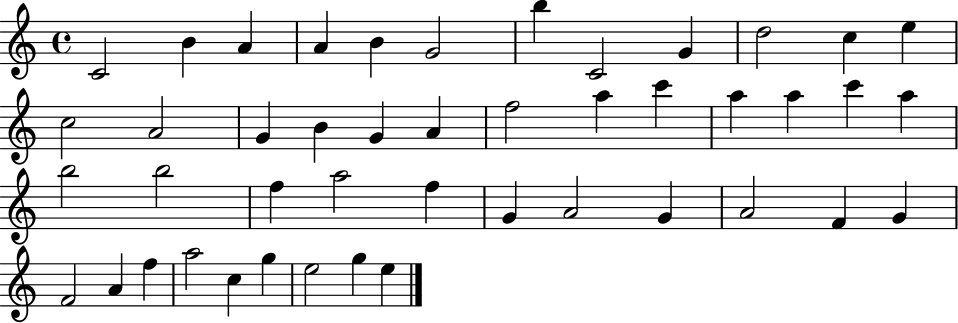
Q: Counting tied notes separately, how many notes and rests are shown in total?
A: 45